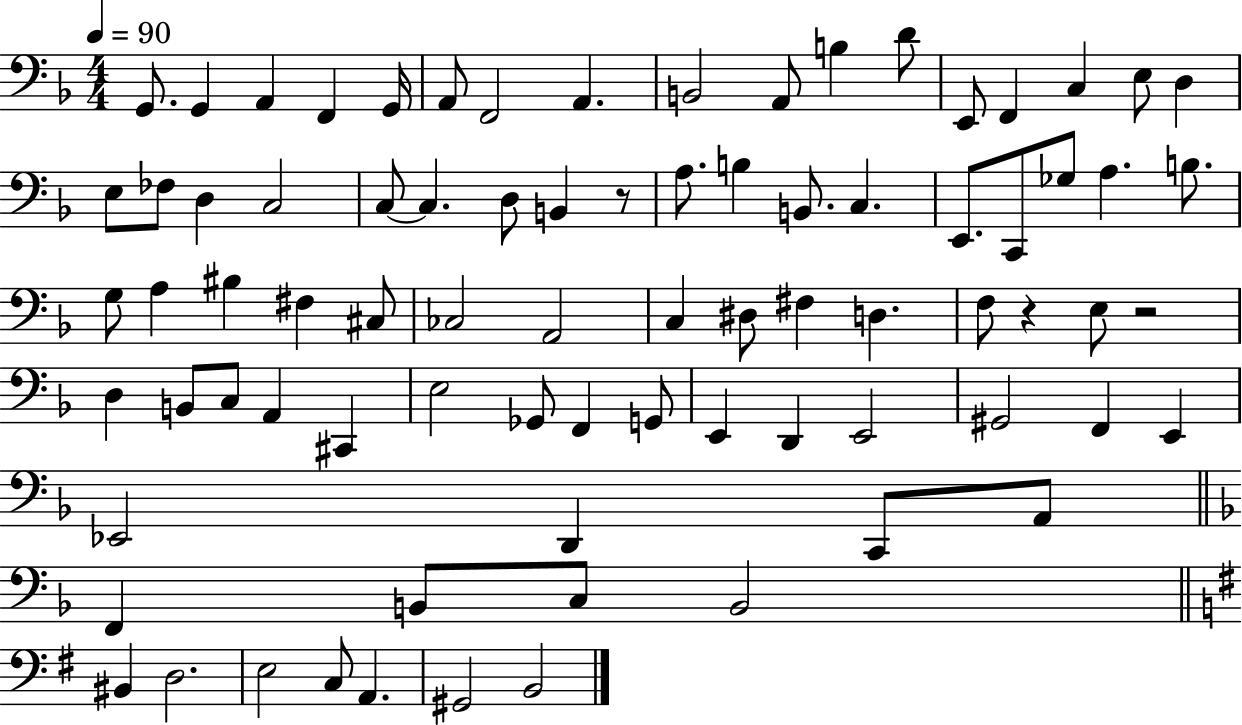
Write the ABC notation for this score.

X:1
T:
M:4/4
L:1/8
Q:1/4=90
K:F clef=bass
G,,3/2 G,,2 A,,2 F,,2 G,,/2 | A,, F,,4 A,,3 | =B,,4 A,, =B,2 D | E,, F,,2 C,2 E, D,2 |
E, _F, D,2 C,4 | C,- C,3 D, =B,,2 z | A,3/2 =B,2 =B,,3/2 C,3 | E,,3/2 C,, _G, A,3 =B,3/2 |
G, A,2 ^B,2 ^F,2 ^C, | _C,4 A,,4 | C,2 ^D, ^F,2 =D,3 | F, z2 E, z4 |
D,2 =B,, C, A,,2 ^C,,2 | E,4 _G,, F,,2 =G,, | E,,2 D,,2 E,,4 | ^G,,4 F,,2 E,,2 |
_E,,4 D,,2 C,, A,, ||
K:F clef=bass
F,,2 =B,, C, =B,,4 ||
K:G clef=bass
^B,,2 D,6 | E,4 C, A,,3 | ^G,,4 B,,4 |]